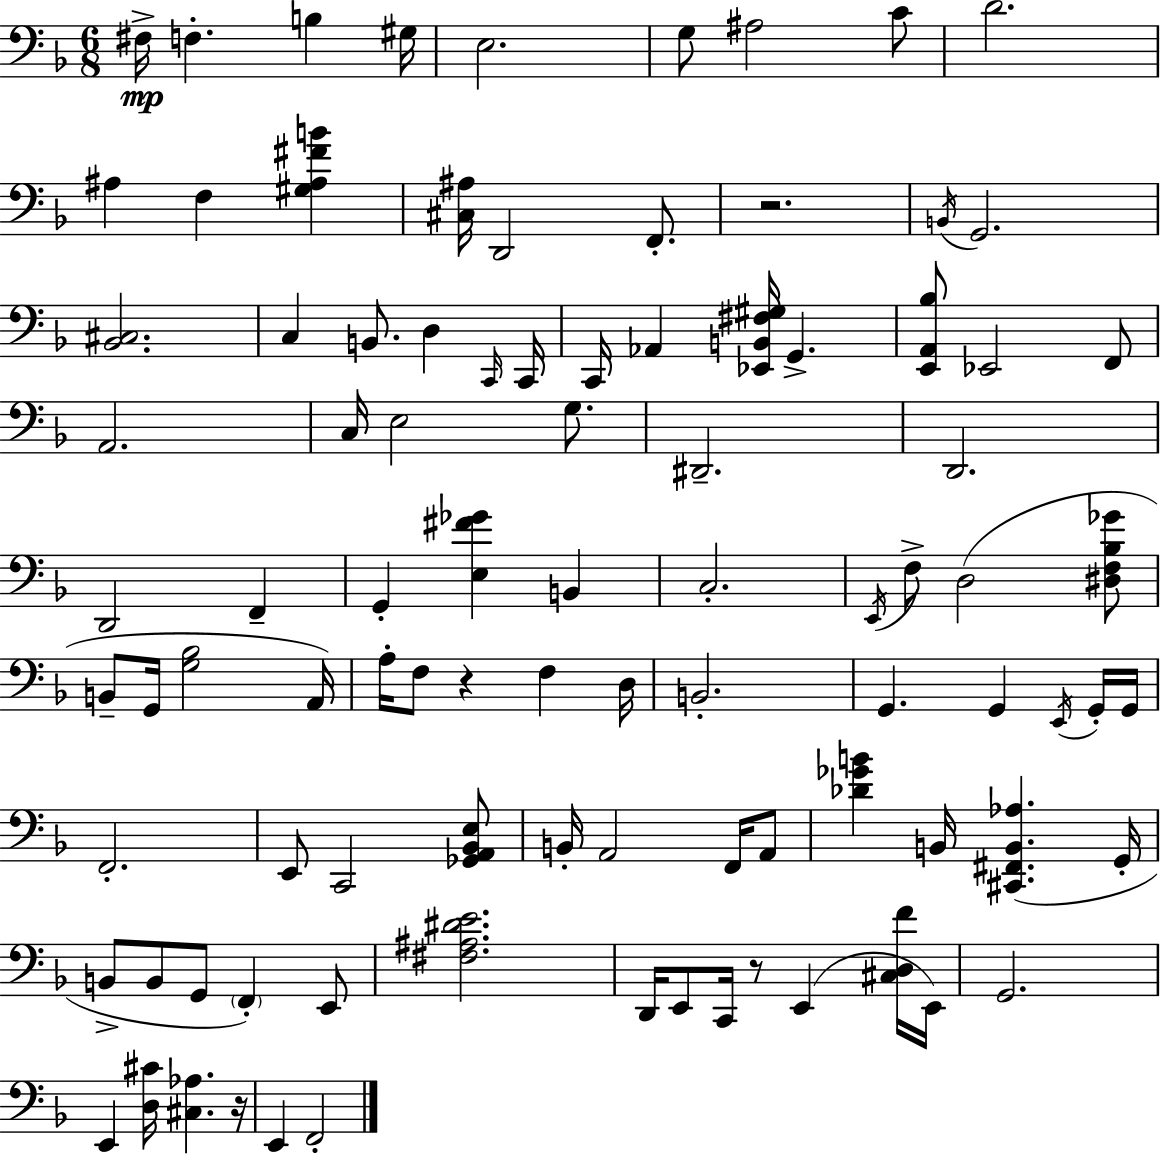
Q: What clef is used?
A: bass